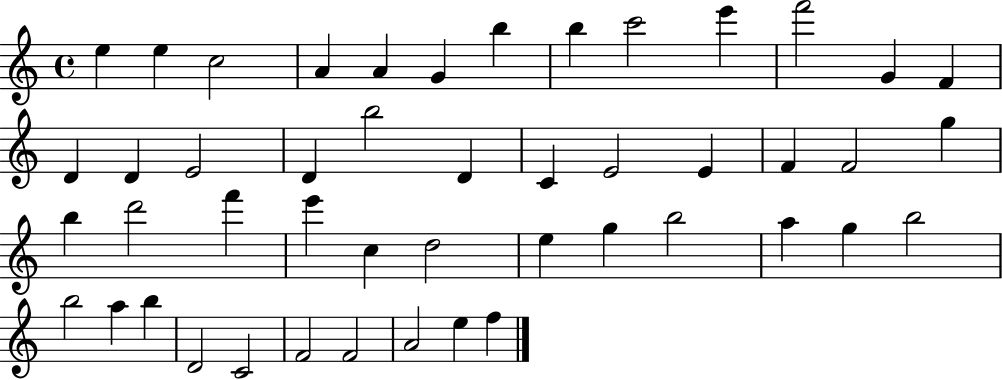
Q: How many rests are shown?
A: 0